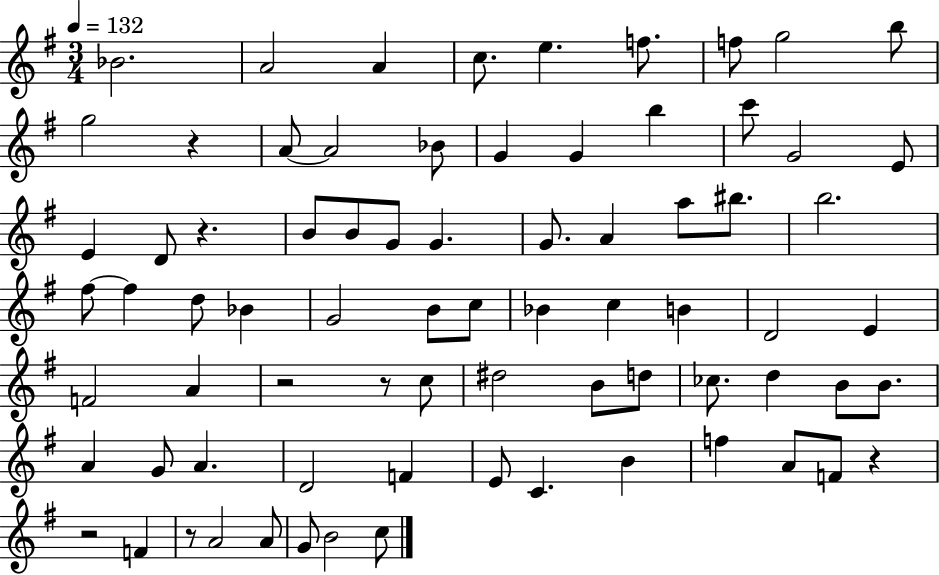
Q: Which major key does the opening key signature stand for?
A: G major